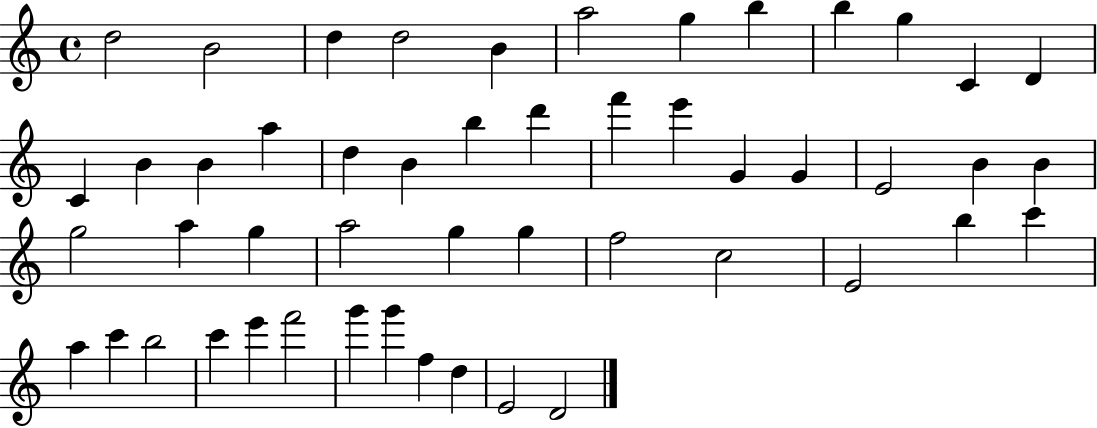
D5/h B4/h D5/q D5/h B4/q A5/h G5/q B5/q B5/q G5/q C4/q D4/q C4/q B4/q B4/q A5/q D5/q B4/q B5/q D6/q F6/q E6/q G4/q G4/q E4/h B4/q B4/q G5/h A5/q G5/q A5/h G5/q G5/q F5/h C5/h E4/h B5/q C6/q A5/q C6/q B5/h C6/q E6/q F6/h G6/q G6/q F5/q D5/q E4/h D4/h